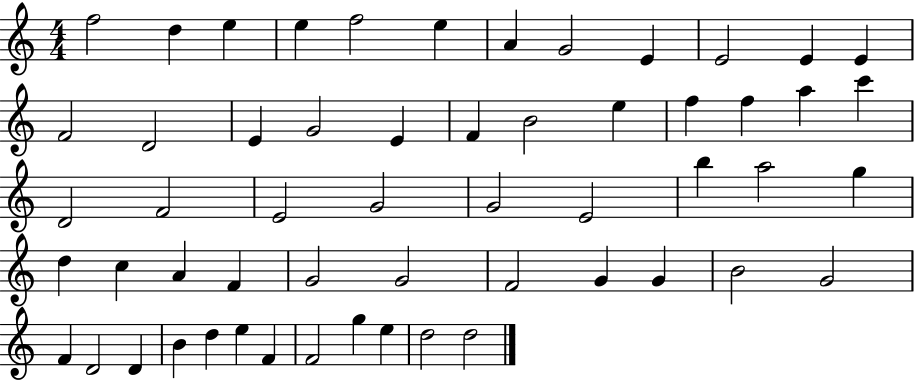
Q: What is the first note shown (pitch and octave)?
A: F5